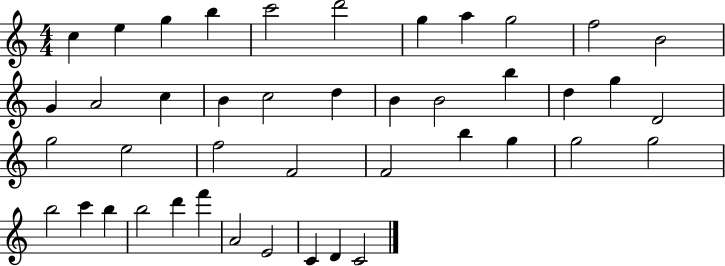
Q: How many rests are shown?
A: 0